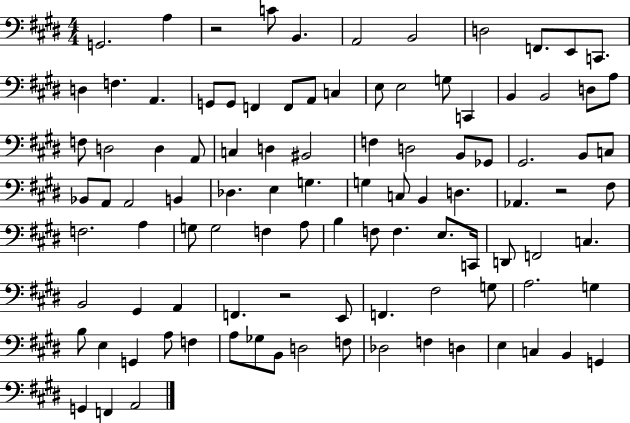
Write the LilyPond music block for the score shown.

{
  \clef bass
  \numericTimeSignature
  \time 4/4
  \key e \major
  g,2. a4 | r2 c'8 b,4. | a,2 b,2 | d2 f,8. e,8 c,8. | \break d4 f4. a,4. | g,8 g,8 f,4 f,8 a,8 c4 | e8 e2 g8 c,4 | b,4 b,2 d8 a8 | \break f8 d2 d4 a,8 | c4 d4 bis,2 | f4 d2 b,8 ges,8 | gis,2. b,8 c8 | \break bes,8 a,8 a,2 b,4 | des4. e4 g4. | g4 c8 b,4 d4. | aes,4. r2 fis8 | \break f2. a4 | g8 g2 f4 a8 | b4 f8 f4. e8. c,16 | d,8 f,2 c4. | \break b,2 gis,4 a,4 | f,4. r2 e,8 | f,4. fis2 g8 | a2. g4 | \break b8 e4 g,4 a8 f4 | a8 ges8 b,8 d2 f8 | des2 f4 d4 | e4 c4 b,4 g,4 | \break g,4 f,4 a,2 | \bar "|."
}